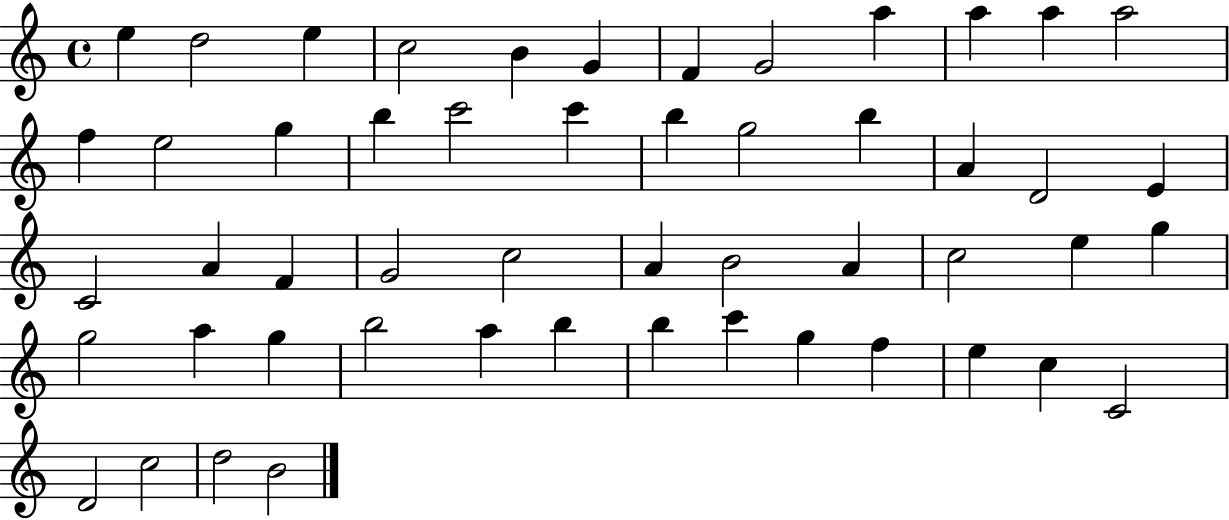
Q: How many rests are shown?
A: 0